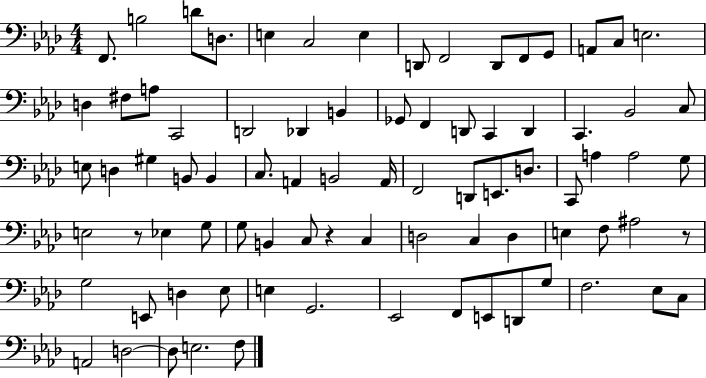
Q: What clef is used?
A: bass